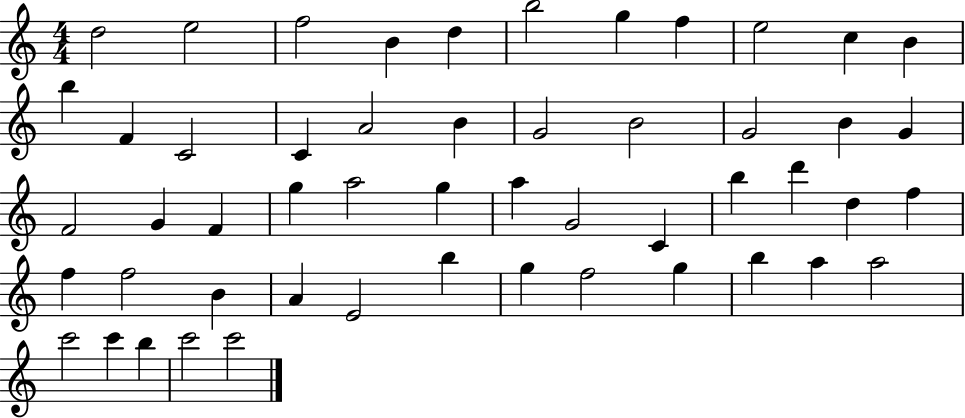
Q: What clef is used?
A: treble